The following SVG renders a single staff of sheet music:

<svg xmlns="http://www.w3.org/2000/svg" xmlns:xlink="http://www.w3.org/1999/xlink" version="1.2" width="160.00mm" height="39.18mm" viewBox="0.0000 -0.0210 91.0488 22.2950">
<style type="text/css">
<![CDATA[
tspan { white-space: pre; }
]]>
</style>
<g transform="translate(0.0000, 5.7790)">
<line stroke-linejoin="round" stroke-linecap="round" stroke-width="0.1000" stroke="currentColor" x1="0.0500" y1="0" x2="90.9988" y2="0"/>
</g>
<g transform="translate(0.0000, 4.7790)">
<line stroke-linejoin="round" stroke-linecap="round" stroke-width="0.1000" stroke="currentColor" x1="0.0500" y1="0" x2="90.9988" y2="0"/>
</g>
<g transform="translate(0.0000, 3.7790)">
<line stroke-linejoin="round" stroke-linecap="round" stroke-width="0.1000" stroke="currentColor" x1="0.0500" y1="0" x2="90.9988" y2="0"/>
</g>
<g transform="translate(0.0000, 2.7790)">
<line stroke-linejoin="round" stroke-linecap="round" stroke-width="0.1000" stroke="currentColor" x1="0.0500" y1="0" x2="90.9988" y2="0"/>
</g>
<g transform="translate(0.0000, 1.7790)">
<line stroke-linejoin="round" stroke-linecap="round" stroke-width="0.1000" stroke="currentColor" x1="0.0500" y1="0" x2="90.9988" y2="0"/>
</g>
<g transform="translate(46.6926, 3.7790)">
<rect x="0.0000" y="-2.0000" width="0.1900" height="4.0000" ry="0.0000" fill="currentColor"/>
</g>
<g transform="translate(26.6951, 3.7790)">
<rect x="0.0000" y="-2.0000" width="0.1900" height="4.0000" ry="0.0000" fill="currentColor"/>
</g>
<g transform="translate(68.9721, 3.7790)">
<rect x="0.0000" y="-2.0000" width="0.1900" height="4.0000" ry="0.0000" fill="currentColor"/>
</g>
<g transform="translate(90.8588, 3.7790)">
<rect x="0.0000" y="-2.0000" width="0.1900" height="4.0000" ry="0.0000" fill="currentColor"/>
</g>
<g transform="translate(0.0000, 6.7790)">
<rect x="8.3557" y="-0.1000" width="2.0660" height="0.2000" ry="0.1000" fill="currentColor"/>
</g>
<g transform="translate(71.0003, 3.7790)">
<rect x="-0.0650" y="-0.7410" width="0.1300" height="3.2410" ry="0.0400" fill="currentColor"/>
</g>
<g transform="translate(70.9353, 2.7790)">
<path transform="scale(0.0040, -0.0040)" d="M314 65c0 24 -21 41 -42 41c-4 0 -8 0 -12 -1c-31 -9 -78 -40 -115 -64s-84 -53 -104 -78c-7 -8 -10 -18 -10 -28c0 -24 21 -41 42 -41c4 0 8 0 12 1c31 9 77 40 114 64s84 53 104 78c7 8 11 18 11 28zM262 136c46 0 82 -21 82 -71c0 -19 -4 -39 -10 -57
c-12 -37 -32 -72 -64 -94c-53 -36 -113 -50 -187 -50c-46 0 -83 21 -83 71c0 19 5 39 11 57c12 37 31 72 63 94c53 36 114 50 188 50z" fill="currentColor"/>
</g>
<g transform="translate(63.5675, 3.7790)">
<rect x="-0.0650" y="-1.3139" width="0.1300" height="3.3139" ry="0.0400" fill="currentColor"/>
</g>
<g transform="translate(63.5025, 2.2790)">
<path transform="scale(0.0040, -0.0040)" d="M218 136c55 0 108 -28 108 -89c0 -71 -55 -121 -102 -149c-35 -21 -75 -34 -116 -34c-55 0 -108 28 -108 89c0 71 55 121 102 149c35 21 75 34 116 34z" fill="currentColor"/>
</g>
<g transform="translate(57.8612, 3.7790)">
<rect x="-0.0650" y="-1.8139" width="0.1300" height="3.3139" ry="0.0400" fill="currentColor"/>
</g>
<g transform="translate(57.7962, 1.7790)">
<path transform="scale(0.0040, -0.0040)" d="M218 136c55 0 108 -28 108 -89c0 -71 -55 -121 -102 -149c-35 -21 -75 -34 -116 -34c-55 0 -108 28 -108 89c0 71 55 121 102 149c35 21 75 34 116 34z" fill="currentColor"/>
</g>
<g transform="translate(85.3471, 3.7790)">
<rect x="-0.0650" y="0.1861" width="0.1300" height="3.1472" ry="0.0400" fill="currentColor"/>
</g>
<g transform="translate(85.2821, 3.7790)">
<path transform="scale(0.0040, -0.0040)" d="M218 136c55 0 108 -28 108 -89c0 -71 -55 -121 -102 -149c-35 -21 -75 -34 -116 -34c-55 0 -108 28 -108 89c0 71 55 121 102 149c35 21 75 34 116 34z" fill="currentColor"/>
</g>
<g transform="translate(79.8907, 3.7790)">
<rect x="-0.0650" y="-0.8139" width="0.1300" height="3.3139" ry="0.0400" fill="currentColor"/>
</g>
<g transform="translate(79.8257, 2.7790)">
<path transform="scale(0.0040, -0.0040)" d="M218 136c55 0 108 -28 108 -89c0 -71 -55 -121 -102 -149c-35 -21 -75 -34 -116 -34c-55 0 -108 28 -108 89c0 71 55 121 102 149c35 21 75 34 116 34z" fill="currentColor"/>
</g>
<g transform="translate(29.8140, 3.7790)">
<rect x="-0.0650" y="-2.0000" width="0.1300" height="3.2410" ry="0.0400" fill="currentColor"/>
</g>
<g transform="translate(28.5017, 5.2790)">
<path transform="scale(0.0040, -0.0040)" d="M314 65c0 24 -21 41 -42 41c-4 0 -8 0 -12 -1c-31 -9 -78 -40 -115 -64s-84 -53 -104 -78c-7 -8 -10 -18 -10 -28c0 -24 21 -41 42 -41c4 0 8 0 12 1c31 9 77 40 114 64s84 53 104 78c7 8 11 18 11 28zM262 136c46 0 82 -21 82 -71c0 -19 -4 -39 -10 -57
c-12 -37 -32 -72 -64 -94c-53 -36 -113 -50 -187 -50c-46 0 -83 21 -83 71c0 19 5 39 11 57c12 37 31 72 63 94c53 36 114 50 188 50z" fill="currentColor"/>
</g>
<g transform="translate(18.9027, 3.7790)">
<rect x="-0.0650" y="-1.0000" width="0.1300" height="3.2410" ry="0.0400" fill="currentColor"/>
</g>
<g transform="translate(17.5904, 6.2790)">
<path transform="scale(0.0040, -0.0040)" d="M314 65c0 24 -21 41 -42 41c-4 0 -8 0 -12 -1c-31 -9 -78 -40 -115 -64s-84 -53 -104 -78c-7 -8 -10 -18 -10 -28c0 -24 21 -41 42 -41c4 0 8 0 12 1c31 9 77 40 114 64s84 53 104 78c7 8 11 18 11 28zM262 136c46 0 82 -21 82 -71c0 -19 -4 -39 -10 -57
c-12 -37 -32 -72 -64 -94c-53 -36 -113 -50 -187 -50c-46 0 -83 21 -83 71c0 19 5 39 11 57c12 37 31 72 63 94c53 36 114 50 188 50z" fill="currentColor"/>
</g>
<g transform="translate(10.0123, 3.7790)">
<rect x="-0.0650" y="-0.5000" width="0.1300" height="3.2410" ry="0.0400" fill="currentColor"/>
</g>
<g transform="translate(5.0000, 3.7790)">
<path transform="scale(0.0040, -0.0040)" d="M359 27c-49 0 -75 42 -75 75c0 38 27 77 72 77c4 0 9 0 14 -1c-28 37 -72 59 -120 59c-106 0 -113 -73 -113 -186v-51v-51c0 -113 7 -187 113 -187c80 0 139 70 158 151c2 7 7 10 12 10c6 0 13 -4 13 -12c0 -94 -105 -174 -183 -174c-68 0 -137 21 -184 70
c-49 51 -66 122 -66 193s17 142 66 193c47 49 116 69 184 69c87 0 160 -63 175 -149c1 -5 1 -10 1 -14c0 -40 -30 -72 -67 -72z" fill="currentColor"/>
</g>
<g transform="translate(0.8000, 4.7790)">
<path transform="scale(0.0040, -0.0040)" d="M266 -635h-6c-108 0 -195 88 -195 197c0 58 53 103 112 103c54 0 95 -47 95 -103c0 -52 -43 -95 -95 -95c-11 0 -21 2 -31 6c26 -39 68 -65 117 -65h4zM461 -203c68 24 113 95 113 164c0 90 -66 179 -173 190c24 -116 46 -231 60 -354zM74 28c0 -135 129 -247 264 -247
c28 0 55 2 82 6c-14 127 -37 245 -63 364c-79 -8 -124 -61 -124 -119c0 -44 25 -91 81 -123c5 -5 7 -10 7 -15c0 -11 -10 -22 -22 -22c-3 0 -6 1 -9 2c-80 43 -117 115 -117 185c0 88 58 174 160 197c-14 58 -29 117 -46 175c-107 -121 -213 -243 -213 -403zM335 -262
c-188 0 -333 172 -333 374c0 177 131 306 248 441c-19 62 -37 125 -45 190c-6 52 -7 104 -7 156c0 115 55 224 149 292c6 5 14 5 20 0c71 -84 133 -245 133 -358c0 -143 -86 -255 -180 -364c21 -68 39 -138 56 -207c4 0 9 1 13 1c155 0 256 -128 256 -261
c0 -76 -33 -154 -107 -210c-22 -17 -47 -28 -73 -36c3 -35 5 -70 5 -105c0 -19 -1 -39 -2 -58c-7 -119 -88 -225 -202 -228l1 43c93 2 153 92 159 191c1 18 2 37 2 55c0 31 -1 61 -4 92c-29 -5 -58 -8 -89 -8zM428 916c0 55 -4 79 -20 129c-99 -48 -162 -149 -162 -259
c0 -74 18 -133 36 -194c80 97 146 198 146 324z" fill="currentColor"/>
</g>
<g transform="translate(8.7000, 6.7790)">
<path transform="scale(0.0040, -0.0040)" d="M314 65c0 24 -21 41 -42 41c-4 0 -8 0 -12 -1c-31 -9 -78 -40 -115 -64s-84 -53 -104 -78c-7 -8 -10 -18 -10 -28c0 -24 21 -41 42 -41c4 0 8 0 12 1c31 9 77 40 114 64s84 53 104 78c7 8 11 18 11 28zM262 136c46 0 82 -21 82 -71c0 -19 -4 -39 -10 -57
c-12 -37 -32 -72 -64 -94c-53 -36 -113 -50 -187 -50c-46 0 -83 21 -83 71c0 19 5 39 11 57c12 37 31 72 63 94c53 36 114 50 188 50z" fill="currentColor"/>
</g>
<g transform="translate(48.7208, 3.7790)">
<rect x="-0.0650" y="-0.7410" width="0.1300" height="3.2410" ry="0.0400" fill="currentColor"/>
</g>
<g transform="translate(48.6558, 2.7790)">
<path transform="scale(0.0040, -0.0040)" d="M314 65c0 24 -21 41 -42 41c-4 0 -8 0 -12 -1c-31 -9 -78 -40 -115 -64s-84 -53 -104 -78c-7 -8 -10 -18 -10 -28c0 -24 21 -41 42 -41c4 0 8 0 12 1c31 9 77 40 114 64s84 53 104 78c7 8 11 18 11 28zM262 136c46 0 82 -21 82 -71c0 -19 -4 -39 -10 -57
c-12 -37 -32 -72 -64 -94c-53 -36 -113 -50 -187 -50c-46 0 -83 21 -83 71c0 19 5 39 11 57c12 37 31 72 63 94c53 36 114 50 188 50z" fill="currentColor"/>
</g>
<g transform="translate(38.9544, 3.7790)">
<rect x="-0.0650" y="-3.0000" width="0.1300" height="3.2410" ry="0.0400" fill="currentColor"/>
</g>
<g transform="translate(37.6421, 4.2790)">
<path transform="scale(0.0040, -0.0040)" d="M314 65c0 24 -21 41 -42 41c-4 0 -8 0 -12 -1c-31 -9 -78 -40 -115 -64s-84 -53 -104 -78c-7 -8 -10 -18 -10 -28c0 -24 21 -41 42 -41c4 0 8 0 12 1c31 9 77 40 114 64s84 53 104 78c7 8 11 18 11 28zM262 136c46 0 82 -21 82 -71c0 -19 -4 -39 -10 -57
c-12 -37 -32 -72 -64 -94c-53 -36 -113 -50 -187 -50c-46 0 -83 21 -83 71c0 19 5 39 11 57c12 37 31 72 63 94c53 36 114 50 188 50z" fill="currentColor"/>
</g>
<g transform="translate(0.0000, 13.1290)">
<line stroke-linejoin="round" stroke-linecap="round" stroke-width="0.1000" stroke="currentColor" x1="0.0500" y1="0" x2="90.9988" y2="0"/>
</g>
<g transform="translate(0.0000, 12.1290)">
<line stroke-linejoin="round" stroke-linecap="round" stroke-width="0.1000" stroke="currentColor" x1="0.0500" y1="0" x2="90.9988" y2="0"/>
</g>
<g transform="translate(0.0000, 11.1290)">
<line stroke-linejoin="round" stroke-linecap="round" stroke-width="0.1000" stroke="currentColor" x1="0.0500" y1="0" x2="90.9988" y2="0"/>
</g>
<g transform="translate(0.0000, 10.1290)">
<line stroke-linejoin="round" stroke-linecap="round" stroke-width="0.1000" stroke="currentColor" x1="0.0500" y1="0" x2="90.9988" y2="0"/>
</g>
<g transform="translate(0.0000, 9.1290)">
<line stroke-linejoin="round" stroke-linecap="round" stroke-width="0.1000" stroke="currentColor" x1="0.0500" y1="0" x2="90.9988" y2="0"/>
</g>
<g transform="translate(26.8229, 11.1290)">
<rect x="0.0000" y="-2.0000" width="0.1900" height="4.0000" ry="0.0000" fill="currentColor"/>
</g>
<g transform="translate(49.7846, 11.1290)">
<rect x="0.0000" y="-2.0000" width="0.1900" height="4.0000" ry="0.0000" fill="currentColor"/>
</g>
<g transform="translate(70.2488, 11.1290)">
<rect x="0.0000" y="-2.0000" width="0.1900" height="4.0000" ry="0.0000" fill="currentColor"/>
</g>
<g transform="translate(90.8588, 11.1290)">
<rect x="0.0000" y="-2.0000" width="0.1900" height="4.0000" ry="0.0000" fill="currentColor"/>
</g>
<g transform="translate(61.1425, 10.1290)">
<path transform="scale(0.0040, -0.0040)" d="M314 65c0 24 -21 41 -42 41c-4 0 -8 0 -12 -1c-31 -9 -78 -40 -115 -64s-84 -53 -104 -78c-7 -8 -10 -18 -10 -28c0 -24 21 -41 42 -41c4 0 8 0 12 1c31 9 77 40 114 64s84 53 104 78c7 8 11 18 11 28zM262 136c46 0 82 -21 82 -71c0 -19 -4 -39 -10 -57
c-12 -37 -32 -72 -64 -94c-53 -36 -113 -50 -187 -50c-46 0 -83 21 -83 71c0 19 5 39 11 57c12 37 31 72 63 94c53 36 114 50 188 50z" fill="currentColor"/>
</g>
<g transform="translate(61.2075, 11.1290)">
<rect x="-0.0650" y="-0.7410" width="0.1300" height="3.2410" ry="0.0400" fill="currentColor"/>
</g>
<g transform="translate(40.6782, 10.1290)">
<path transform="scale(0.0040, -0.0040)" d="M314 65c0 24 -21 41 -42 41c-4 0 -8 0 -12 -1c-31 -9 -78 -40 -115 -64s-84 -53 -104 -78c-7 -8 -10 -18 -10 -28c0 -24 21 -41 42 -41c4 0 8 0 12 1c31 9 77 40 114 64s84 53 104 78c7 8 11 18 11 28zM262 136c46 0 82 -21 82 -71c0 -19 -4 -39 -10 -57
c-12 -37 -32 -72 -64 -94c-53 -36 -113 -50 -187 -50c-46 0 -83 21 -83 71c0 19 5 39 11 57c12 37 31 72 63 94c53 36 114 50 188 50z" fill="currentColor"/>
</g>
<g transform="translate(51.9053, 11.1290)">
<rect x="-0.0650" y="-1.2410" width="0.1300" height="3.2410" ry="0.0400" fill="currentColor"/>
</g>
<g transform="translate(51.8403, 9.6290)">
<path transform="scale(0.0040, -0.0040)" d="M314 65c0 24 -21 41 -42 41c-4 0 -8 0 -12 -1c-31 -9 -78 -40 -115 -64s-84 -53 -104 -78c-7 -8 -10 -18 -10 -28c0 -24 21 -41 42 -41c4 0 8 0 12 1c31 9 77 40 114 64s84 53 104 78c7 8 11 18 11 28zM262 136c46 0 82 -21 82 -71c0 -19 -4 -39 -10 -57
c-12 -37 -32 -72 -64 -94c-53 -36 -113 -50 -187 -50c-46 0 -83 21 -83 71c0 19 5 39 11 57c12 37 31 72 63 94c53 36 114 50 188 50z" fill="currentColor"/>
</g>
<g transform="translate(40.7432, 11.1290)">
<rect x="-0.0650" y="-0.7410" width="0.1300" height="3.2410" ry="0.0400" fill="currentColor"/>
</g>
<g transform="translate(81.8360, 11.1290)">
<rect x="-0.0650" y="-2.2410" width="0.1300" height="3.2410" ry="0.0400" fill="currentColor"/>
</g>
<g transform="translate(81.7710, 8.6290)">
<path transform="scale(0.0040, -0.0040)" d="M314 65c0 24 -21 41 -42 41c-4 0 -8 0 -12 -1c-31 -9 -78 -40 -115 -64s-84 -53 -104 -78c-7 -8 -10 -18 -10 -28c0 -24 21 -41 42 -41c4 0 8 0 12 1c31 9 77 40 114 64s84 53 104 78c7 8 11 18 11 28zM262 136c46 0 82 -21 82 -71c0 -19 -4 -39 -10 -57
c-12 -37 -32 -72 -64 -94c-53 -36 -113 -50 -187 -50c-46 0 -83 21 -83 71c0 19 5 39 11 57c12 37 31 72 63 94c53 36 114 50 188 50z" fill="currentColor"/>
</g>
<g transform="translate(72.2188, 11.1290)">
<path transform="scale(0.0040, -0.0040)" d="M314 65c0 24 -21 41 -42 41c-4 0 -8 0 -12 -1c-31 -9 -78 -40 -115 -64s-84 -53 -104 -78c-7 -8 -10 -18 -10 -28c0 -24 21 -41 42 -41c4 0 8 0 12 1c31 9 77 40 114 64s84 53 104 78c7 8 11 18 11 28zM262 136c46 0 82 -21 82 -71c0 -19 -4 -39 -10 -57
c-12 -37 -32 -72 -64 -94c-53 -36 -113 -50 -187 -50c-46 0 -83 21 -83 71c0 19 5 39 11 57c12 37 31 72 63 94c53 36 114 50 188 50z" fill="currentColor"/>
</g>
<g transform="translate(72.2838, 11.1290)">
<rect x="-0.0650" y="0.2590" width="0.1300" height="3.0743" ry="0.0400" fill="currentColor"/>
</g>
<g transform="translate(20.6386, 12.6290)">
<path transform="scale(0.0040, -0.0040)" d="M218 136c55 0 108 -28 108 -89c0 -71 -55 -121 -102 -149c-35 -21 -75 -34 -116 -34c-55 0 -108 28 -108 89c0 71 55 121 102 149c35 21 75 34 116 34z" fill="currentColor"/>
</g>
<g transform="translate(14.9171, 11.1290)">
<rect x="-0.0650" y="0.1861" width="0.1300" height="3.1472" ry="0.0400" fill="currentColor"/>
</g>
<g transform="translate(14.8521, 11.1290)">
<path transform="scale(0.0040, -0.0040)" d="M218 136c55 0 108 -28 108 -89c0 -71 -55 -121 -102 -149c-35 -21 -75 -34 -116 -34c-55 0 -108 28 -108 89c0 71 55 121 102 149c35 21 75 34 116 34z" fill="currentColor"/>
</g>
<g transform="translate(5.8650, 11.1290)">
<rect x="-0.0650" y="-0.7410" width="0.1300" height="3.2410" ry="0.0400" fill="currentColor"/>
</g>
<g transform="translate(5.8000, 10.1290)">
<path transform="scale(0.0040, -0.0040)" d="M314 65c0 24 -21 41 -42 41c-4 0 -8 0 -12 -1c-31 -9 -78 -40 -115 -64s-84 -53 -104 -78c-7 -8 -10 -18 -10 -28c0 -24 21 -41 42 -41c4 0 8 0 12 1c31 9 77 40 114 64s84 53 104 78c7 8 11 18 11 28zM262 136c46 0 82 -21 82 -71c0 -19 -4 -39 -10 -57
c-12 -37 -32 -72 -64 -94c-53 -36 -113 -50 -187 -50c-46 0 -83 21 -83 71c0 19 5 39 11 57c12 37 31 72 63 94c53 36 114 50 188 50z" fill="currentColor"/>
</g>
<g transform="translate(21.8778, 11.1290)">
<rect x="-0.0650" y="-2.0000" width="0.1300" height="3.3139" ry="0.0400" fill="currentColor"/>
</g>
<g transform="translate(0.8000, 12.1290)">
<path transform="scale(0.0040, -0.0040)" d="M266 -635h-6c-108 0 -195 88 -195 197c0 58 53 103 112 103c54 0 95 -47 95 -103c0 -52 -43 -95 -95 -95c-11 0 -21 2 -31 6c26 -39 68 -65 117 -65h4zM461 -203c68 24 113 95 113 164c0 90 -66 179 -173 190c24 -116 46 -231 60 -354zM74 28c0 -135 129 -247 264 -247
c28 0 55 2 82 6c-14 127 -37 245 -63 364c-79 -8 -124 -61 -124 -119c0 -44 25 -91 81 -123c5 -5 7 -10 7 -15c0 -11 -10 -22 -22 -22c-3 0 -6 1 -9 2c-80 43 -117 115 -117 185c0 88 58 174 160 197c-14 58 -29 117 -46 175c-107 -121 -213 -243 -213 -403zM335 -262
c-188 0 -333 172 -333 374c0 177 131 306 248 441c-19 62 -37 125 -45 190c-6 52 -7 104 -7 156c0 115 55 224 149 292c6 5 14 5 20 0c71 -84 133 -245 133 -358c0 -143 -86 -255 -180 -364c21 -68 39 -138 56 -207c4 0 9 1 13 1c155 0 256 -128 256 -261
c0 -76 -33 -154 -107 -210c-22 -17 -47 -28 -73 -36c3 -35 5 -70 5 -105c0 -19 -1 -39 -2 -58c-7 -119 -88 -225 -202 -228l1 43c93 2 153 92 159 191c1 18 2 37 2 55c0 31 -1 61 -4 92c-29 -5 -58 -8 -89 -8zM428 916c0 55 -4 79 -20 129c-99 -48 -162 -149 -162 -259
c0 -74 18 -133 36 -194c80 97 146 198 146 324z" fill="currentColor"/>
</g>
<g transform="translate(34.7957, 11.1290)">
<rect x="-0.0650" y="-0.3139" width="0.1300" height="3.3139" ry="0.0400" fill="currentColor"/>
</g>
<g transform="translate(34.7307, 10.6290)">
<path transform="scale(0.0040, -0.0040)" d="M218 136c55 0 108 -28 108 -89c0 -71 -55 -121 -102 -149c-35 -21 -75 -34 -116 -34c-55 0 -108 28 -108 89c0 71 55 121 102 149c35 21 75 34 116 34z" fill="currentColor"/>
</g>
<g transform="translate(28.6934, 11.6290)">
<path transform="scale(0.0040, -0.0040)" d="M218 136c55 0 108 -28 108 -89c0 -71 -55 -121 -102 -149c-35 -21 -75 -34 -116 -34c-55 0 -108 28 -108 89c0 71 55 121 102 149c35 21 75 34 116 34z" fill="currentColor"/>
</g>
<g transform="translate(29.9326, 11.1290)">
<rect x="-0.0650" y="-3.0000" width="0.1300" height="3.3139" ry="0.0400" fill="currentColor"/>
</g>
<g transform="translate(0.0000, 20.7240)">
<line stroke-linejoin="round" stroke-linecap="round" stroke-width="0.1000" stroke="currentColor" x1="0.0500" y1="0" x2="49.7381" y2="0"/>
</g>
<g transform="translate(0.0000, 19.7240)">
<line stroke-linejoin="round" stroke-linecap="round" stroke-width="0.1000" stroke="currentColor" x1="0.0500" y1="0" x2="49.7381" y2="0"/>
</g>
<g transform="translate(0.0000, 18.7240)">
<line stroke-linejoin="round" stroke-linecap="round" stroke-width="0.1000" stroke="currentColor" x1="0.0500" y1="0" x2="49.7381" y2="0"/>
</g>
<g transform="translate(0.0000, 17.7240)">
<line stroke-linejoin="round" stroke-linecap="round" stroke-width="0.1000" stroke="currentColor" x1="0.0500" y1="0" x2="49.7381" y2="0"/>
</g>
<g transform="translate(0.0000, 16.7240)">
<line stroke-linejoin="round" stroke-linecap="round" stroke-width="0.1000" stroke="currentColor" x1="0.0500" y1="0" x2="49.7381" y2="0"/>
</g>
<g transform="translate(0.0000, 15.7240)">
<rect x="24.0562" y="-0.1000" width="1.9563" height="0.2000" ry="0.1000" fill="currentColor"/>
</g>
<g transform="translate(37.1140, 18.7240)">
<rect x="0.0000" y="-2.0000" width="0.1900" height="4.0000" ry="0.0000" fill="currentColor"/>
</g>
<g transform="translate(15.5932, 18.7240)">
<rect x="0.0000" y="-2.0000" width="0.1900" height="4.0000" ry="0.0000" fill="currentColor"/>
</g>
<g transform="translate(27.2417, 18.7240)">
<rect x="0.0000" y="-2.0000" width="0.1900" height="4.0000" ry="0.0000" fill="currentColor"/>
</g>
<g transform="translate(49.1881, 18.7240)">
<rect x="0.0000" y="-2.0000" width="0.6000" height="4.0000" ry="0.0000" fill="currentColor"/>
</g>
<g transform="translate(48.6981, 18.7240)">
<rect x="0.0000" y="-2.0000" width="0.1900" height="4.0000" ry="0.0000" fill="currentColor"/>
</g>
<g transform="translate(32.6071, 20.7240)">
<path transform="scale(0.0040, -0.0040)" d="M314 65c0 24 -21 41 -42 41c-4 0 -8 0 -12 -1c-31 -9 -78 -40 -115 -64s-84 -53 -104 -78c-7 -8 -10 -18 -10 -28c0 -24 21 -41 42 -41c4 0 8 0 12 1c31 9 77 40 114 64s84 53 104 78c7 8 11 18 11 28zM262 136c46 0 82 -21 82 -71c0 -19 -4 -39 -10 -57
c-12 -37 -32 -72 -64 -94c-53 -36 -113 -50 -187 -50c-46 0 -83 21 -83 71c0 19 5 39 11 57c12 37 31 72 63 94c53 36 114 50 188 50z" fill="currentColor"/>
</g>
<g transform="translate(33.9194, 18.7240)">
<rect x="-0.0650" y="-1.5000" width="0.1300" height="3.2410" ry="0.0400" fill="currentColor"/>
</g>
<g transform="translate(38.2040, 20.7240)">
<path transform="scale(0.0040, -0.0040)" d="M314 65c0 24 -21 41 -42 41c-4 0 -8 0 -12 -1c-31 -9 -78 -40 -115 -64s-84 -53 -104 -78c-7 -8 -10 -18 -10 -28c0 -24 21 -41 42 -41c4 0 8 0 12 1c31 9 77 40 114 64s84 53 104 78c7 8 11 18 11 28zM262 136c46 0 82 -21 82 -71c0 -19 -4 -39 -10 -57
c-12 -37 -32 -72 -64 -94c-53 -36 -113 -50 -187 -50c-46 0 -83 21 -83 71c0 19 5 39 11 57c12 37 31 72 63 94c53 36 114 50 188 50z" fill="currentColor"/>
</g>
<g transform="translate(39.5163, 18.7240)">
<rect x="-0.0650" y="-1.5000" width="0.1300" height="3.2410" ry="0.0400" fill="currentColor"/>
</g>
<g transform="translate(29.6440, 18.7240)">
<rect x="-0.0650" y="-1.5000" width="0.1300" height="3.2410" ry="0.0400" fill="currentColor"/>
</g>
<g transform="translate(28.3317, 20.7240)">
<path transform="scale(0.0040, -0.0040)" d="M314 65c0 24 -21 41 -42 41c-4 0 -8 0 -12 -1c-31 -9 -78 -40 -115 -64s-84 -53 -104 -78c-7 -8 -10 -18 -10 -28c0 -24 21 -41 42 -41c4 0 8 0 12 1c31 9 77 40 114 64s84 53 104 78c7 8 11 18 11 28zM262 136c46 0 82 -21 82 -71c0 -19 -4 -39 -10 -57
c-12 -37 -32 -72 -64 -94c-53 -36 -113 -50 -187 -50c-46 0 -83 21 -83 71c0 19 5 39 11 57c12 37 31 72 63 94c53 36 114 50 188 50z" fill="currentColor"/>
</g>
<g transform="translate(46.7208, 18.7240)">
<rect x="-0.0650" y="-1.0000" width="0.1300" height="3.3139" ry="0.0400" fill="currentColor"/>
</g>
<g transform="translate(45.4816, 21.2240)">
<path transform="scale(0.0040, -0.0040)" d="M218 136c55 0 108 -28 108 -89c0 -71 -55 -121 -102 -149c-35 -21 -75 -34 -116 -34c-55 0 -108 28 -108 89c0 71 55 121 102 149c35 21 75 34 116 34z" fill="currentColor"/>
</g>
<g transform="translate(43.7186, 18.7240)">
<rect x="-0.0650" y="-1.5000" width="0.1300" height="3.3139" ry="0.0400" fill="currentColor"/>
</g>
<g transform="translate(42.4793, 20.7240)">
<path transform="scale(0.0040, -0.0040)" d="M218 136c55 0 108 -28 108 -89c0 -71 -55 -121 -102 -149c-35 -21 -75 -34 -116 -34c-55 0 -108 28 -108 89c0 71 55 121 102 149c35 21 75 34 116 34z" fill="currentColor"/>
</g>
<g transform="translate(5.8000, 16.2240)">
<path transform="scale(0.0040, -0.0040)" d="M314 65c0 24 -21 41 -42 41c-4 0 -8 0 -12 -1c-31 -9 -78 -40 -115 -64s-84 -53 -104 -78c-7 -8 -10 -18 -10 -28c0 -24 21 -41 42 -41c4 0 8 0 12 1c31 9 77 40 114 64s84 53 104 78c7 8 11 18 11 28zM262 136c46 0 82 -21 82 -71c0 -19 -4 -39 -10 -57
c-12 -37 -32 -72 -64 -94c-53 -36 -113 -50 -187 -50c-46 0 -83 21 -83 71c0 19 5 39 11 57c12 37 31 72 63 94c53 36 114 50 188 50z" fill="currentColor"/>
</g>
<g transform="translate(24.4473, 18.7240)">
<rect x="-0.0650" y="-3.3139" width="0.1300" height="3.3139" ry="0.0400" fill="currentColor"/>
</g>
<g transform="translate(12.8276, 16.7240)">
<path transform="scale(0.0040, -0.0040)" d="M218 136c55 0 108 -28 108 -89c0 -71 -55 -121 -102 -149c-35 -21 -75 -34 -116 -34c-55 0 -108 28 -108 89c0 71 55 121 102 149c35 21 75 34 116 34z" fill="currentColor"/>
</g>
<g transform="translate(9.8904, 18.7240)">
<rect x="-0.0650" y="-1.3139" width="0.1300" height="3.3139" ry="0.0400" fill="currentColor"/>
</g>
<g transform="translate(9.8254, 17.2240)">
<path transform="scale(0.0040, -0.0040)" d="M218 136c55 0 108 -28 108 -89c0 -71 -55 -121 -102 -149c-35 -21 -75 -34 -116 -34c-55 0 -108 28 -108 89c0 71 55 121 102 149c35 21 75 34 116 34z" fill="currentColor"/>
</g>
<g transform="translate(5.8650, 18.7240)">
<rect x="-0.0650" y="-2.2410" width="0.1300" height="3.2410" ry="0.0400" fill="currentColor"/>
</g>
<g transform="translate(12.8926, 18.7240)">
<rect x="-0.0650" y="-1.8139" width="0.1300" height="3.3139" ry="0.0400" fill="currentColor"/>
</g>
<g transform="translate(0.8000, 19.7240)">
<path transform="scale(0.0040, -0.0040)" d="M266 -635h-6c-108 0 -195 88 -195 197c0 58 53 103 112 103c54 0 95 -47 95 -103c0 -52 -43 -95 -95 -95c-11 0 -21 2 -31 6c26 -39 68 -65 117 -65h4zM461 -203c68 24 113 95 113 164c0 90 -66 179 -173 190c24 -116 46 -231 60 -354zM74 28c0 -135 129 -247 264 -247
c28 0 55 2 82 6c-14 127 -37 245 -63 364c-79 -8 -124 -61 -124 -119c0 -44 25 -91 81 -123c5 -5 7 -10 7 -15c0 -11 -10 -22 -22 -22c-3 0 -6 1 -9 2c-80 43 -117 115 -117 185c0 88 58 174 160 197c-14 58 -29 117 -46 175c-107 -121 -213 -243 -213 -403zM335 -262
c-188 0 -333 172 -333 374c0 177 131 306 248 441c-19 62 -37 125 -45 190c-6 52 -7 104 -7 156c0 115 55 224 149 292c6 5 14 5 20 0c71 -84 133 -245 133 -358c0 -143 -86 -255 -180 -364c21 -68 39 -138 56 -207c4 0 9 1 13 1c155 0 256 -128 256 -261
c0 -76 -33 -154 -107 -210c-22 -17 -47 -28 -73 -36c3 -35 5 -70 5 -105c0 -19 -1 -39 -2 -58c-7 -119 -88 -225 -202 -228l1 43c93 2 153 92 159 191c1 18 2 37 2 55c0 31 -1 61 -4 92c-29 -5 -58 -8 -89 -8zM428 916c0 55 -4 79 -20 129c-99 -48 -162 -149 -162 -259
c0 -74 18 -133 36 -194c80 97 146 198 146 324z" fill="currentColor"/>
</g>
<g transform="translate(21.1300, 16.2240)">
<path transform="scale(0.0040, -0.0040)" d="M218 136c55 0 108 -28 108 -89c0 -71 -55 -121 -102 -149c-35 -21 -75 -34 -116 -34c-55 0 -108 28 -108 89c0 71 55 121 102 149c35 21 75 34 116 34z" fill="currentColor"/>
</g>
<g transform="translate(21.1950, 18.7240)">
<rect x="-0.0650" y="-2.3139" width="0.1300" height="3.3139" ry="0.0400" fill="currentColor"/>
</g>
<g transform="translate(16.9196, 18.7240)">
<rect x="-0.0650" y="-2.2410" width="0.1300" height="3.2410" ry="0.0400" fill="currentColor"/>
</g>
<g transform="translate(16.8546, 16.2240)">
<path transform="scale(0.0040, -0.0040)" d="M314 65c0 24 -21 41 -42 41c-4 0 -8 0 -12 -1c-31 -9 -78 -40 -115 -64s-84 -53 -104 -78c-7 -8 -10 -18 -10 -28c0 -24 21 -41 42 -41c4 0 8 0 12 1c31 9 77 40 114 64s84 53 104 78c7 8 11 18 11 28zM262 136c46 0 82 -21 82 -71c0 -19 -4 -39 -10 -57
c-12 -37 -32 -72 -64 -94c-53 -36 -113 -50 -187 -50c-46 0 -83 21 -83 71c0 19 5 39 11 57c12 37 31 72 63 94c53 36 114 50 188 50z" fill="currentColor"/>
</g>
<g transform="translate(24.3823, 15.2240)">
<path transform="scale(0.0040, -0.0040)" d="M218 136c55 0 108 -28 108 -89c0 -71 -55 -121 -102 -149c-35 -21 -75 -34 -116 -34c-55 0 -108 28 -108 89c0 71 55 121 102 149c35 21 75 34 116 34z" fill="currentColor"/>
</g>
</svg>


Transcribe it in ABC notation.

X:1
T:
M:C
L:1/8
K:C
C4 D4 | F4 A4 | d4 f2 e2 | d4 d2 B2 |
d4 B2 F2 | A2 c2 d4 | e4 d4 | B4 g4 |
g4 e2 f2 | g4 g2 b2 | E4 E4 | E4 E2 D2 |]